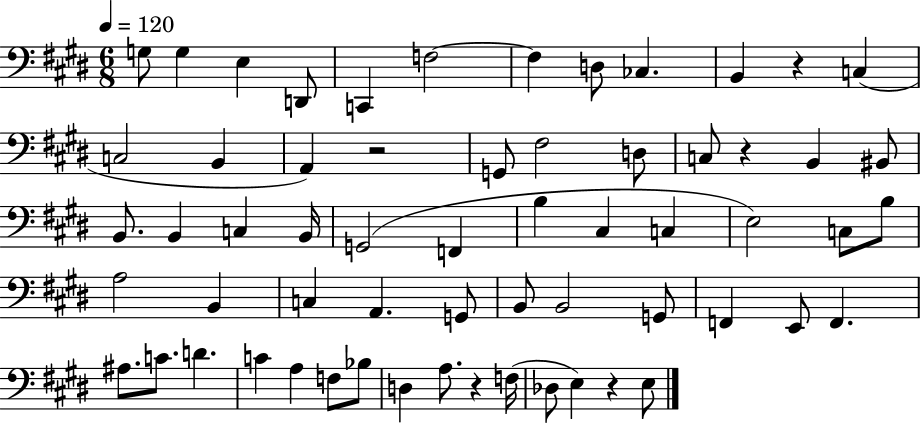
{
  \clef bass
  \numericTimeSignature
  \time 6/8
  \key e \major
  \tempo 4 = 120
  g8 g4 e4 d,8 | c,4 f2~ | f4 d8 ces4. | b,4 r4 c4( | \break c2 b,4 | a,4) r2 | g,8 fis2 d8 | c8 r4 b,4 bis,8 | \break b,8. b,4 c4 b,16 | g,2( f,4 | b4 cis4 c4 | e2) c8 b8 | \break a2 b,4 | c4 a,4. g,8 | b,8 b,2 g,8 | f,4 e,8 f,4. | \break ais8. c'8. d'4. | c'4 a4 f8 bes8 | d4 a8. r4 f16( | des8 e4) r4 e8 | \break \bar "|."
}